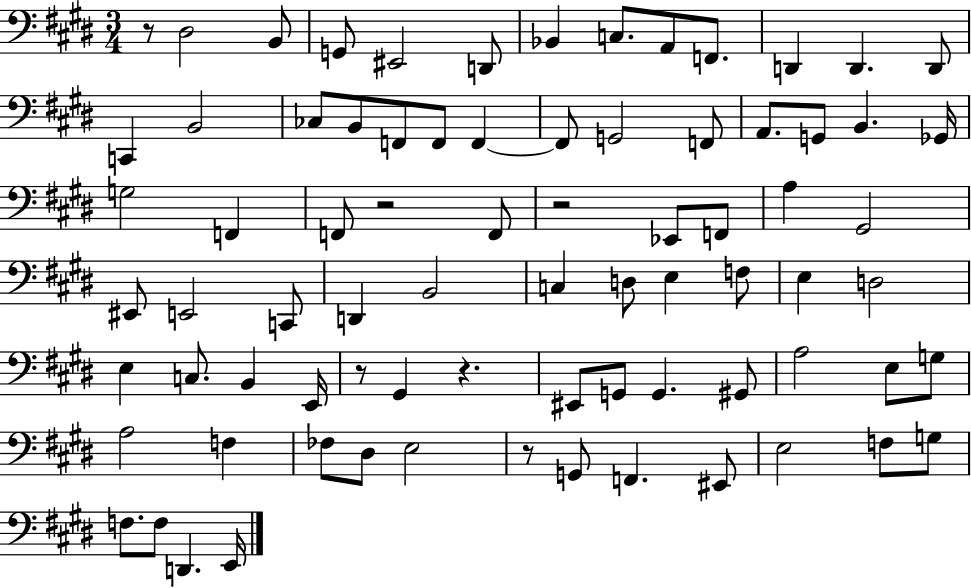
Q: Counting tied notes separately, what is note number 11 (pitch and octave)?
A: D2